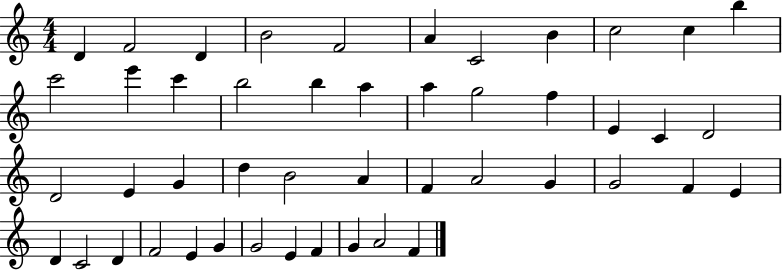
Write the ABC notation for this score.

X:1
T:
M:4/4
L:1/8
K:C
D2 F4 D2 | B4 F4 | A2 C4 B2 | c4 c2 b2 |
c'4 e'2 c'2 | b4 b2 a2 | a2 g4 f2 | E2 C2 D4 |
D4 E2 G2 | d2 B4 A2 | F2 A4 G2 | G4 F2 E2 |
D2 C4 D2 | F4 E2 G2 | G4 E2 F2 | G2 A4 F2 |]